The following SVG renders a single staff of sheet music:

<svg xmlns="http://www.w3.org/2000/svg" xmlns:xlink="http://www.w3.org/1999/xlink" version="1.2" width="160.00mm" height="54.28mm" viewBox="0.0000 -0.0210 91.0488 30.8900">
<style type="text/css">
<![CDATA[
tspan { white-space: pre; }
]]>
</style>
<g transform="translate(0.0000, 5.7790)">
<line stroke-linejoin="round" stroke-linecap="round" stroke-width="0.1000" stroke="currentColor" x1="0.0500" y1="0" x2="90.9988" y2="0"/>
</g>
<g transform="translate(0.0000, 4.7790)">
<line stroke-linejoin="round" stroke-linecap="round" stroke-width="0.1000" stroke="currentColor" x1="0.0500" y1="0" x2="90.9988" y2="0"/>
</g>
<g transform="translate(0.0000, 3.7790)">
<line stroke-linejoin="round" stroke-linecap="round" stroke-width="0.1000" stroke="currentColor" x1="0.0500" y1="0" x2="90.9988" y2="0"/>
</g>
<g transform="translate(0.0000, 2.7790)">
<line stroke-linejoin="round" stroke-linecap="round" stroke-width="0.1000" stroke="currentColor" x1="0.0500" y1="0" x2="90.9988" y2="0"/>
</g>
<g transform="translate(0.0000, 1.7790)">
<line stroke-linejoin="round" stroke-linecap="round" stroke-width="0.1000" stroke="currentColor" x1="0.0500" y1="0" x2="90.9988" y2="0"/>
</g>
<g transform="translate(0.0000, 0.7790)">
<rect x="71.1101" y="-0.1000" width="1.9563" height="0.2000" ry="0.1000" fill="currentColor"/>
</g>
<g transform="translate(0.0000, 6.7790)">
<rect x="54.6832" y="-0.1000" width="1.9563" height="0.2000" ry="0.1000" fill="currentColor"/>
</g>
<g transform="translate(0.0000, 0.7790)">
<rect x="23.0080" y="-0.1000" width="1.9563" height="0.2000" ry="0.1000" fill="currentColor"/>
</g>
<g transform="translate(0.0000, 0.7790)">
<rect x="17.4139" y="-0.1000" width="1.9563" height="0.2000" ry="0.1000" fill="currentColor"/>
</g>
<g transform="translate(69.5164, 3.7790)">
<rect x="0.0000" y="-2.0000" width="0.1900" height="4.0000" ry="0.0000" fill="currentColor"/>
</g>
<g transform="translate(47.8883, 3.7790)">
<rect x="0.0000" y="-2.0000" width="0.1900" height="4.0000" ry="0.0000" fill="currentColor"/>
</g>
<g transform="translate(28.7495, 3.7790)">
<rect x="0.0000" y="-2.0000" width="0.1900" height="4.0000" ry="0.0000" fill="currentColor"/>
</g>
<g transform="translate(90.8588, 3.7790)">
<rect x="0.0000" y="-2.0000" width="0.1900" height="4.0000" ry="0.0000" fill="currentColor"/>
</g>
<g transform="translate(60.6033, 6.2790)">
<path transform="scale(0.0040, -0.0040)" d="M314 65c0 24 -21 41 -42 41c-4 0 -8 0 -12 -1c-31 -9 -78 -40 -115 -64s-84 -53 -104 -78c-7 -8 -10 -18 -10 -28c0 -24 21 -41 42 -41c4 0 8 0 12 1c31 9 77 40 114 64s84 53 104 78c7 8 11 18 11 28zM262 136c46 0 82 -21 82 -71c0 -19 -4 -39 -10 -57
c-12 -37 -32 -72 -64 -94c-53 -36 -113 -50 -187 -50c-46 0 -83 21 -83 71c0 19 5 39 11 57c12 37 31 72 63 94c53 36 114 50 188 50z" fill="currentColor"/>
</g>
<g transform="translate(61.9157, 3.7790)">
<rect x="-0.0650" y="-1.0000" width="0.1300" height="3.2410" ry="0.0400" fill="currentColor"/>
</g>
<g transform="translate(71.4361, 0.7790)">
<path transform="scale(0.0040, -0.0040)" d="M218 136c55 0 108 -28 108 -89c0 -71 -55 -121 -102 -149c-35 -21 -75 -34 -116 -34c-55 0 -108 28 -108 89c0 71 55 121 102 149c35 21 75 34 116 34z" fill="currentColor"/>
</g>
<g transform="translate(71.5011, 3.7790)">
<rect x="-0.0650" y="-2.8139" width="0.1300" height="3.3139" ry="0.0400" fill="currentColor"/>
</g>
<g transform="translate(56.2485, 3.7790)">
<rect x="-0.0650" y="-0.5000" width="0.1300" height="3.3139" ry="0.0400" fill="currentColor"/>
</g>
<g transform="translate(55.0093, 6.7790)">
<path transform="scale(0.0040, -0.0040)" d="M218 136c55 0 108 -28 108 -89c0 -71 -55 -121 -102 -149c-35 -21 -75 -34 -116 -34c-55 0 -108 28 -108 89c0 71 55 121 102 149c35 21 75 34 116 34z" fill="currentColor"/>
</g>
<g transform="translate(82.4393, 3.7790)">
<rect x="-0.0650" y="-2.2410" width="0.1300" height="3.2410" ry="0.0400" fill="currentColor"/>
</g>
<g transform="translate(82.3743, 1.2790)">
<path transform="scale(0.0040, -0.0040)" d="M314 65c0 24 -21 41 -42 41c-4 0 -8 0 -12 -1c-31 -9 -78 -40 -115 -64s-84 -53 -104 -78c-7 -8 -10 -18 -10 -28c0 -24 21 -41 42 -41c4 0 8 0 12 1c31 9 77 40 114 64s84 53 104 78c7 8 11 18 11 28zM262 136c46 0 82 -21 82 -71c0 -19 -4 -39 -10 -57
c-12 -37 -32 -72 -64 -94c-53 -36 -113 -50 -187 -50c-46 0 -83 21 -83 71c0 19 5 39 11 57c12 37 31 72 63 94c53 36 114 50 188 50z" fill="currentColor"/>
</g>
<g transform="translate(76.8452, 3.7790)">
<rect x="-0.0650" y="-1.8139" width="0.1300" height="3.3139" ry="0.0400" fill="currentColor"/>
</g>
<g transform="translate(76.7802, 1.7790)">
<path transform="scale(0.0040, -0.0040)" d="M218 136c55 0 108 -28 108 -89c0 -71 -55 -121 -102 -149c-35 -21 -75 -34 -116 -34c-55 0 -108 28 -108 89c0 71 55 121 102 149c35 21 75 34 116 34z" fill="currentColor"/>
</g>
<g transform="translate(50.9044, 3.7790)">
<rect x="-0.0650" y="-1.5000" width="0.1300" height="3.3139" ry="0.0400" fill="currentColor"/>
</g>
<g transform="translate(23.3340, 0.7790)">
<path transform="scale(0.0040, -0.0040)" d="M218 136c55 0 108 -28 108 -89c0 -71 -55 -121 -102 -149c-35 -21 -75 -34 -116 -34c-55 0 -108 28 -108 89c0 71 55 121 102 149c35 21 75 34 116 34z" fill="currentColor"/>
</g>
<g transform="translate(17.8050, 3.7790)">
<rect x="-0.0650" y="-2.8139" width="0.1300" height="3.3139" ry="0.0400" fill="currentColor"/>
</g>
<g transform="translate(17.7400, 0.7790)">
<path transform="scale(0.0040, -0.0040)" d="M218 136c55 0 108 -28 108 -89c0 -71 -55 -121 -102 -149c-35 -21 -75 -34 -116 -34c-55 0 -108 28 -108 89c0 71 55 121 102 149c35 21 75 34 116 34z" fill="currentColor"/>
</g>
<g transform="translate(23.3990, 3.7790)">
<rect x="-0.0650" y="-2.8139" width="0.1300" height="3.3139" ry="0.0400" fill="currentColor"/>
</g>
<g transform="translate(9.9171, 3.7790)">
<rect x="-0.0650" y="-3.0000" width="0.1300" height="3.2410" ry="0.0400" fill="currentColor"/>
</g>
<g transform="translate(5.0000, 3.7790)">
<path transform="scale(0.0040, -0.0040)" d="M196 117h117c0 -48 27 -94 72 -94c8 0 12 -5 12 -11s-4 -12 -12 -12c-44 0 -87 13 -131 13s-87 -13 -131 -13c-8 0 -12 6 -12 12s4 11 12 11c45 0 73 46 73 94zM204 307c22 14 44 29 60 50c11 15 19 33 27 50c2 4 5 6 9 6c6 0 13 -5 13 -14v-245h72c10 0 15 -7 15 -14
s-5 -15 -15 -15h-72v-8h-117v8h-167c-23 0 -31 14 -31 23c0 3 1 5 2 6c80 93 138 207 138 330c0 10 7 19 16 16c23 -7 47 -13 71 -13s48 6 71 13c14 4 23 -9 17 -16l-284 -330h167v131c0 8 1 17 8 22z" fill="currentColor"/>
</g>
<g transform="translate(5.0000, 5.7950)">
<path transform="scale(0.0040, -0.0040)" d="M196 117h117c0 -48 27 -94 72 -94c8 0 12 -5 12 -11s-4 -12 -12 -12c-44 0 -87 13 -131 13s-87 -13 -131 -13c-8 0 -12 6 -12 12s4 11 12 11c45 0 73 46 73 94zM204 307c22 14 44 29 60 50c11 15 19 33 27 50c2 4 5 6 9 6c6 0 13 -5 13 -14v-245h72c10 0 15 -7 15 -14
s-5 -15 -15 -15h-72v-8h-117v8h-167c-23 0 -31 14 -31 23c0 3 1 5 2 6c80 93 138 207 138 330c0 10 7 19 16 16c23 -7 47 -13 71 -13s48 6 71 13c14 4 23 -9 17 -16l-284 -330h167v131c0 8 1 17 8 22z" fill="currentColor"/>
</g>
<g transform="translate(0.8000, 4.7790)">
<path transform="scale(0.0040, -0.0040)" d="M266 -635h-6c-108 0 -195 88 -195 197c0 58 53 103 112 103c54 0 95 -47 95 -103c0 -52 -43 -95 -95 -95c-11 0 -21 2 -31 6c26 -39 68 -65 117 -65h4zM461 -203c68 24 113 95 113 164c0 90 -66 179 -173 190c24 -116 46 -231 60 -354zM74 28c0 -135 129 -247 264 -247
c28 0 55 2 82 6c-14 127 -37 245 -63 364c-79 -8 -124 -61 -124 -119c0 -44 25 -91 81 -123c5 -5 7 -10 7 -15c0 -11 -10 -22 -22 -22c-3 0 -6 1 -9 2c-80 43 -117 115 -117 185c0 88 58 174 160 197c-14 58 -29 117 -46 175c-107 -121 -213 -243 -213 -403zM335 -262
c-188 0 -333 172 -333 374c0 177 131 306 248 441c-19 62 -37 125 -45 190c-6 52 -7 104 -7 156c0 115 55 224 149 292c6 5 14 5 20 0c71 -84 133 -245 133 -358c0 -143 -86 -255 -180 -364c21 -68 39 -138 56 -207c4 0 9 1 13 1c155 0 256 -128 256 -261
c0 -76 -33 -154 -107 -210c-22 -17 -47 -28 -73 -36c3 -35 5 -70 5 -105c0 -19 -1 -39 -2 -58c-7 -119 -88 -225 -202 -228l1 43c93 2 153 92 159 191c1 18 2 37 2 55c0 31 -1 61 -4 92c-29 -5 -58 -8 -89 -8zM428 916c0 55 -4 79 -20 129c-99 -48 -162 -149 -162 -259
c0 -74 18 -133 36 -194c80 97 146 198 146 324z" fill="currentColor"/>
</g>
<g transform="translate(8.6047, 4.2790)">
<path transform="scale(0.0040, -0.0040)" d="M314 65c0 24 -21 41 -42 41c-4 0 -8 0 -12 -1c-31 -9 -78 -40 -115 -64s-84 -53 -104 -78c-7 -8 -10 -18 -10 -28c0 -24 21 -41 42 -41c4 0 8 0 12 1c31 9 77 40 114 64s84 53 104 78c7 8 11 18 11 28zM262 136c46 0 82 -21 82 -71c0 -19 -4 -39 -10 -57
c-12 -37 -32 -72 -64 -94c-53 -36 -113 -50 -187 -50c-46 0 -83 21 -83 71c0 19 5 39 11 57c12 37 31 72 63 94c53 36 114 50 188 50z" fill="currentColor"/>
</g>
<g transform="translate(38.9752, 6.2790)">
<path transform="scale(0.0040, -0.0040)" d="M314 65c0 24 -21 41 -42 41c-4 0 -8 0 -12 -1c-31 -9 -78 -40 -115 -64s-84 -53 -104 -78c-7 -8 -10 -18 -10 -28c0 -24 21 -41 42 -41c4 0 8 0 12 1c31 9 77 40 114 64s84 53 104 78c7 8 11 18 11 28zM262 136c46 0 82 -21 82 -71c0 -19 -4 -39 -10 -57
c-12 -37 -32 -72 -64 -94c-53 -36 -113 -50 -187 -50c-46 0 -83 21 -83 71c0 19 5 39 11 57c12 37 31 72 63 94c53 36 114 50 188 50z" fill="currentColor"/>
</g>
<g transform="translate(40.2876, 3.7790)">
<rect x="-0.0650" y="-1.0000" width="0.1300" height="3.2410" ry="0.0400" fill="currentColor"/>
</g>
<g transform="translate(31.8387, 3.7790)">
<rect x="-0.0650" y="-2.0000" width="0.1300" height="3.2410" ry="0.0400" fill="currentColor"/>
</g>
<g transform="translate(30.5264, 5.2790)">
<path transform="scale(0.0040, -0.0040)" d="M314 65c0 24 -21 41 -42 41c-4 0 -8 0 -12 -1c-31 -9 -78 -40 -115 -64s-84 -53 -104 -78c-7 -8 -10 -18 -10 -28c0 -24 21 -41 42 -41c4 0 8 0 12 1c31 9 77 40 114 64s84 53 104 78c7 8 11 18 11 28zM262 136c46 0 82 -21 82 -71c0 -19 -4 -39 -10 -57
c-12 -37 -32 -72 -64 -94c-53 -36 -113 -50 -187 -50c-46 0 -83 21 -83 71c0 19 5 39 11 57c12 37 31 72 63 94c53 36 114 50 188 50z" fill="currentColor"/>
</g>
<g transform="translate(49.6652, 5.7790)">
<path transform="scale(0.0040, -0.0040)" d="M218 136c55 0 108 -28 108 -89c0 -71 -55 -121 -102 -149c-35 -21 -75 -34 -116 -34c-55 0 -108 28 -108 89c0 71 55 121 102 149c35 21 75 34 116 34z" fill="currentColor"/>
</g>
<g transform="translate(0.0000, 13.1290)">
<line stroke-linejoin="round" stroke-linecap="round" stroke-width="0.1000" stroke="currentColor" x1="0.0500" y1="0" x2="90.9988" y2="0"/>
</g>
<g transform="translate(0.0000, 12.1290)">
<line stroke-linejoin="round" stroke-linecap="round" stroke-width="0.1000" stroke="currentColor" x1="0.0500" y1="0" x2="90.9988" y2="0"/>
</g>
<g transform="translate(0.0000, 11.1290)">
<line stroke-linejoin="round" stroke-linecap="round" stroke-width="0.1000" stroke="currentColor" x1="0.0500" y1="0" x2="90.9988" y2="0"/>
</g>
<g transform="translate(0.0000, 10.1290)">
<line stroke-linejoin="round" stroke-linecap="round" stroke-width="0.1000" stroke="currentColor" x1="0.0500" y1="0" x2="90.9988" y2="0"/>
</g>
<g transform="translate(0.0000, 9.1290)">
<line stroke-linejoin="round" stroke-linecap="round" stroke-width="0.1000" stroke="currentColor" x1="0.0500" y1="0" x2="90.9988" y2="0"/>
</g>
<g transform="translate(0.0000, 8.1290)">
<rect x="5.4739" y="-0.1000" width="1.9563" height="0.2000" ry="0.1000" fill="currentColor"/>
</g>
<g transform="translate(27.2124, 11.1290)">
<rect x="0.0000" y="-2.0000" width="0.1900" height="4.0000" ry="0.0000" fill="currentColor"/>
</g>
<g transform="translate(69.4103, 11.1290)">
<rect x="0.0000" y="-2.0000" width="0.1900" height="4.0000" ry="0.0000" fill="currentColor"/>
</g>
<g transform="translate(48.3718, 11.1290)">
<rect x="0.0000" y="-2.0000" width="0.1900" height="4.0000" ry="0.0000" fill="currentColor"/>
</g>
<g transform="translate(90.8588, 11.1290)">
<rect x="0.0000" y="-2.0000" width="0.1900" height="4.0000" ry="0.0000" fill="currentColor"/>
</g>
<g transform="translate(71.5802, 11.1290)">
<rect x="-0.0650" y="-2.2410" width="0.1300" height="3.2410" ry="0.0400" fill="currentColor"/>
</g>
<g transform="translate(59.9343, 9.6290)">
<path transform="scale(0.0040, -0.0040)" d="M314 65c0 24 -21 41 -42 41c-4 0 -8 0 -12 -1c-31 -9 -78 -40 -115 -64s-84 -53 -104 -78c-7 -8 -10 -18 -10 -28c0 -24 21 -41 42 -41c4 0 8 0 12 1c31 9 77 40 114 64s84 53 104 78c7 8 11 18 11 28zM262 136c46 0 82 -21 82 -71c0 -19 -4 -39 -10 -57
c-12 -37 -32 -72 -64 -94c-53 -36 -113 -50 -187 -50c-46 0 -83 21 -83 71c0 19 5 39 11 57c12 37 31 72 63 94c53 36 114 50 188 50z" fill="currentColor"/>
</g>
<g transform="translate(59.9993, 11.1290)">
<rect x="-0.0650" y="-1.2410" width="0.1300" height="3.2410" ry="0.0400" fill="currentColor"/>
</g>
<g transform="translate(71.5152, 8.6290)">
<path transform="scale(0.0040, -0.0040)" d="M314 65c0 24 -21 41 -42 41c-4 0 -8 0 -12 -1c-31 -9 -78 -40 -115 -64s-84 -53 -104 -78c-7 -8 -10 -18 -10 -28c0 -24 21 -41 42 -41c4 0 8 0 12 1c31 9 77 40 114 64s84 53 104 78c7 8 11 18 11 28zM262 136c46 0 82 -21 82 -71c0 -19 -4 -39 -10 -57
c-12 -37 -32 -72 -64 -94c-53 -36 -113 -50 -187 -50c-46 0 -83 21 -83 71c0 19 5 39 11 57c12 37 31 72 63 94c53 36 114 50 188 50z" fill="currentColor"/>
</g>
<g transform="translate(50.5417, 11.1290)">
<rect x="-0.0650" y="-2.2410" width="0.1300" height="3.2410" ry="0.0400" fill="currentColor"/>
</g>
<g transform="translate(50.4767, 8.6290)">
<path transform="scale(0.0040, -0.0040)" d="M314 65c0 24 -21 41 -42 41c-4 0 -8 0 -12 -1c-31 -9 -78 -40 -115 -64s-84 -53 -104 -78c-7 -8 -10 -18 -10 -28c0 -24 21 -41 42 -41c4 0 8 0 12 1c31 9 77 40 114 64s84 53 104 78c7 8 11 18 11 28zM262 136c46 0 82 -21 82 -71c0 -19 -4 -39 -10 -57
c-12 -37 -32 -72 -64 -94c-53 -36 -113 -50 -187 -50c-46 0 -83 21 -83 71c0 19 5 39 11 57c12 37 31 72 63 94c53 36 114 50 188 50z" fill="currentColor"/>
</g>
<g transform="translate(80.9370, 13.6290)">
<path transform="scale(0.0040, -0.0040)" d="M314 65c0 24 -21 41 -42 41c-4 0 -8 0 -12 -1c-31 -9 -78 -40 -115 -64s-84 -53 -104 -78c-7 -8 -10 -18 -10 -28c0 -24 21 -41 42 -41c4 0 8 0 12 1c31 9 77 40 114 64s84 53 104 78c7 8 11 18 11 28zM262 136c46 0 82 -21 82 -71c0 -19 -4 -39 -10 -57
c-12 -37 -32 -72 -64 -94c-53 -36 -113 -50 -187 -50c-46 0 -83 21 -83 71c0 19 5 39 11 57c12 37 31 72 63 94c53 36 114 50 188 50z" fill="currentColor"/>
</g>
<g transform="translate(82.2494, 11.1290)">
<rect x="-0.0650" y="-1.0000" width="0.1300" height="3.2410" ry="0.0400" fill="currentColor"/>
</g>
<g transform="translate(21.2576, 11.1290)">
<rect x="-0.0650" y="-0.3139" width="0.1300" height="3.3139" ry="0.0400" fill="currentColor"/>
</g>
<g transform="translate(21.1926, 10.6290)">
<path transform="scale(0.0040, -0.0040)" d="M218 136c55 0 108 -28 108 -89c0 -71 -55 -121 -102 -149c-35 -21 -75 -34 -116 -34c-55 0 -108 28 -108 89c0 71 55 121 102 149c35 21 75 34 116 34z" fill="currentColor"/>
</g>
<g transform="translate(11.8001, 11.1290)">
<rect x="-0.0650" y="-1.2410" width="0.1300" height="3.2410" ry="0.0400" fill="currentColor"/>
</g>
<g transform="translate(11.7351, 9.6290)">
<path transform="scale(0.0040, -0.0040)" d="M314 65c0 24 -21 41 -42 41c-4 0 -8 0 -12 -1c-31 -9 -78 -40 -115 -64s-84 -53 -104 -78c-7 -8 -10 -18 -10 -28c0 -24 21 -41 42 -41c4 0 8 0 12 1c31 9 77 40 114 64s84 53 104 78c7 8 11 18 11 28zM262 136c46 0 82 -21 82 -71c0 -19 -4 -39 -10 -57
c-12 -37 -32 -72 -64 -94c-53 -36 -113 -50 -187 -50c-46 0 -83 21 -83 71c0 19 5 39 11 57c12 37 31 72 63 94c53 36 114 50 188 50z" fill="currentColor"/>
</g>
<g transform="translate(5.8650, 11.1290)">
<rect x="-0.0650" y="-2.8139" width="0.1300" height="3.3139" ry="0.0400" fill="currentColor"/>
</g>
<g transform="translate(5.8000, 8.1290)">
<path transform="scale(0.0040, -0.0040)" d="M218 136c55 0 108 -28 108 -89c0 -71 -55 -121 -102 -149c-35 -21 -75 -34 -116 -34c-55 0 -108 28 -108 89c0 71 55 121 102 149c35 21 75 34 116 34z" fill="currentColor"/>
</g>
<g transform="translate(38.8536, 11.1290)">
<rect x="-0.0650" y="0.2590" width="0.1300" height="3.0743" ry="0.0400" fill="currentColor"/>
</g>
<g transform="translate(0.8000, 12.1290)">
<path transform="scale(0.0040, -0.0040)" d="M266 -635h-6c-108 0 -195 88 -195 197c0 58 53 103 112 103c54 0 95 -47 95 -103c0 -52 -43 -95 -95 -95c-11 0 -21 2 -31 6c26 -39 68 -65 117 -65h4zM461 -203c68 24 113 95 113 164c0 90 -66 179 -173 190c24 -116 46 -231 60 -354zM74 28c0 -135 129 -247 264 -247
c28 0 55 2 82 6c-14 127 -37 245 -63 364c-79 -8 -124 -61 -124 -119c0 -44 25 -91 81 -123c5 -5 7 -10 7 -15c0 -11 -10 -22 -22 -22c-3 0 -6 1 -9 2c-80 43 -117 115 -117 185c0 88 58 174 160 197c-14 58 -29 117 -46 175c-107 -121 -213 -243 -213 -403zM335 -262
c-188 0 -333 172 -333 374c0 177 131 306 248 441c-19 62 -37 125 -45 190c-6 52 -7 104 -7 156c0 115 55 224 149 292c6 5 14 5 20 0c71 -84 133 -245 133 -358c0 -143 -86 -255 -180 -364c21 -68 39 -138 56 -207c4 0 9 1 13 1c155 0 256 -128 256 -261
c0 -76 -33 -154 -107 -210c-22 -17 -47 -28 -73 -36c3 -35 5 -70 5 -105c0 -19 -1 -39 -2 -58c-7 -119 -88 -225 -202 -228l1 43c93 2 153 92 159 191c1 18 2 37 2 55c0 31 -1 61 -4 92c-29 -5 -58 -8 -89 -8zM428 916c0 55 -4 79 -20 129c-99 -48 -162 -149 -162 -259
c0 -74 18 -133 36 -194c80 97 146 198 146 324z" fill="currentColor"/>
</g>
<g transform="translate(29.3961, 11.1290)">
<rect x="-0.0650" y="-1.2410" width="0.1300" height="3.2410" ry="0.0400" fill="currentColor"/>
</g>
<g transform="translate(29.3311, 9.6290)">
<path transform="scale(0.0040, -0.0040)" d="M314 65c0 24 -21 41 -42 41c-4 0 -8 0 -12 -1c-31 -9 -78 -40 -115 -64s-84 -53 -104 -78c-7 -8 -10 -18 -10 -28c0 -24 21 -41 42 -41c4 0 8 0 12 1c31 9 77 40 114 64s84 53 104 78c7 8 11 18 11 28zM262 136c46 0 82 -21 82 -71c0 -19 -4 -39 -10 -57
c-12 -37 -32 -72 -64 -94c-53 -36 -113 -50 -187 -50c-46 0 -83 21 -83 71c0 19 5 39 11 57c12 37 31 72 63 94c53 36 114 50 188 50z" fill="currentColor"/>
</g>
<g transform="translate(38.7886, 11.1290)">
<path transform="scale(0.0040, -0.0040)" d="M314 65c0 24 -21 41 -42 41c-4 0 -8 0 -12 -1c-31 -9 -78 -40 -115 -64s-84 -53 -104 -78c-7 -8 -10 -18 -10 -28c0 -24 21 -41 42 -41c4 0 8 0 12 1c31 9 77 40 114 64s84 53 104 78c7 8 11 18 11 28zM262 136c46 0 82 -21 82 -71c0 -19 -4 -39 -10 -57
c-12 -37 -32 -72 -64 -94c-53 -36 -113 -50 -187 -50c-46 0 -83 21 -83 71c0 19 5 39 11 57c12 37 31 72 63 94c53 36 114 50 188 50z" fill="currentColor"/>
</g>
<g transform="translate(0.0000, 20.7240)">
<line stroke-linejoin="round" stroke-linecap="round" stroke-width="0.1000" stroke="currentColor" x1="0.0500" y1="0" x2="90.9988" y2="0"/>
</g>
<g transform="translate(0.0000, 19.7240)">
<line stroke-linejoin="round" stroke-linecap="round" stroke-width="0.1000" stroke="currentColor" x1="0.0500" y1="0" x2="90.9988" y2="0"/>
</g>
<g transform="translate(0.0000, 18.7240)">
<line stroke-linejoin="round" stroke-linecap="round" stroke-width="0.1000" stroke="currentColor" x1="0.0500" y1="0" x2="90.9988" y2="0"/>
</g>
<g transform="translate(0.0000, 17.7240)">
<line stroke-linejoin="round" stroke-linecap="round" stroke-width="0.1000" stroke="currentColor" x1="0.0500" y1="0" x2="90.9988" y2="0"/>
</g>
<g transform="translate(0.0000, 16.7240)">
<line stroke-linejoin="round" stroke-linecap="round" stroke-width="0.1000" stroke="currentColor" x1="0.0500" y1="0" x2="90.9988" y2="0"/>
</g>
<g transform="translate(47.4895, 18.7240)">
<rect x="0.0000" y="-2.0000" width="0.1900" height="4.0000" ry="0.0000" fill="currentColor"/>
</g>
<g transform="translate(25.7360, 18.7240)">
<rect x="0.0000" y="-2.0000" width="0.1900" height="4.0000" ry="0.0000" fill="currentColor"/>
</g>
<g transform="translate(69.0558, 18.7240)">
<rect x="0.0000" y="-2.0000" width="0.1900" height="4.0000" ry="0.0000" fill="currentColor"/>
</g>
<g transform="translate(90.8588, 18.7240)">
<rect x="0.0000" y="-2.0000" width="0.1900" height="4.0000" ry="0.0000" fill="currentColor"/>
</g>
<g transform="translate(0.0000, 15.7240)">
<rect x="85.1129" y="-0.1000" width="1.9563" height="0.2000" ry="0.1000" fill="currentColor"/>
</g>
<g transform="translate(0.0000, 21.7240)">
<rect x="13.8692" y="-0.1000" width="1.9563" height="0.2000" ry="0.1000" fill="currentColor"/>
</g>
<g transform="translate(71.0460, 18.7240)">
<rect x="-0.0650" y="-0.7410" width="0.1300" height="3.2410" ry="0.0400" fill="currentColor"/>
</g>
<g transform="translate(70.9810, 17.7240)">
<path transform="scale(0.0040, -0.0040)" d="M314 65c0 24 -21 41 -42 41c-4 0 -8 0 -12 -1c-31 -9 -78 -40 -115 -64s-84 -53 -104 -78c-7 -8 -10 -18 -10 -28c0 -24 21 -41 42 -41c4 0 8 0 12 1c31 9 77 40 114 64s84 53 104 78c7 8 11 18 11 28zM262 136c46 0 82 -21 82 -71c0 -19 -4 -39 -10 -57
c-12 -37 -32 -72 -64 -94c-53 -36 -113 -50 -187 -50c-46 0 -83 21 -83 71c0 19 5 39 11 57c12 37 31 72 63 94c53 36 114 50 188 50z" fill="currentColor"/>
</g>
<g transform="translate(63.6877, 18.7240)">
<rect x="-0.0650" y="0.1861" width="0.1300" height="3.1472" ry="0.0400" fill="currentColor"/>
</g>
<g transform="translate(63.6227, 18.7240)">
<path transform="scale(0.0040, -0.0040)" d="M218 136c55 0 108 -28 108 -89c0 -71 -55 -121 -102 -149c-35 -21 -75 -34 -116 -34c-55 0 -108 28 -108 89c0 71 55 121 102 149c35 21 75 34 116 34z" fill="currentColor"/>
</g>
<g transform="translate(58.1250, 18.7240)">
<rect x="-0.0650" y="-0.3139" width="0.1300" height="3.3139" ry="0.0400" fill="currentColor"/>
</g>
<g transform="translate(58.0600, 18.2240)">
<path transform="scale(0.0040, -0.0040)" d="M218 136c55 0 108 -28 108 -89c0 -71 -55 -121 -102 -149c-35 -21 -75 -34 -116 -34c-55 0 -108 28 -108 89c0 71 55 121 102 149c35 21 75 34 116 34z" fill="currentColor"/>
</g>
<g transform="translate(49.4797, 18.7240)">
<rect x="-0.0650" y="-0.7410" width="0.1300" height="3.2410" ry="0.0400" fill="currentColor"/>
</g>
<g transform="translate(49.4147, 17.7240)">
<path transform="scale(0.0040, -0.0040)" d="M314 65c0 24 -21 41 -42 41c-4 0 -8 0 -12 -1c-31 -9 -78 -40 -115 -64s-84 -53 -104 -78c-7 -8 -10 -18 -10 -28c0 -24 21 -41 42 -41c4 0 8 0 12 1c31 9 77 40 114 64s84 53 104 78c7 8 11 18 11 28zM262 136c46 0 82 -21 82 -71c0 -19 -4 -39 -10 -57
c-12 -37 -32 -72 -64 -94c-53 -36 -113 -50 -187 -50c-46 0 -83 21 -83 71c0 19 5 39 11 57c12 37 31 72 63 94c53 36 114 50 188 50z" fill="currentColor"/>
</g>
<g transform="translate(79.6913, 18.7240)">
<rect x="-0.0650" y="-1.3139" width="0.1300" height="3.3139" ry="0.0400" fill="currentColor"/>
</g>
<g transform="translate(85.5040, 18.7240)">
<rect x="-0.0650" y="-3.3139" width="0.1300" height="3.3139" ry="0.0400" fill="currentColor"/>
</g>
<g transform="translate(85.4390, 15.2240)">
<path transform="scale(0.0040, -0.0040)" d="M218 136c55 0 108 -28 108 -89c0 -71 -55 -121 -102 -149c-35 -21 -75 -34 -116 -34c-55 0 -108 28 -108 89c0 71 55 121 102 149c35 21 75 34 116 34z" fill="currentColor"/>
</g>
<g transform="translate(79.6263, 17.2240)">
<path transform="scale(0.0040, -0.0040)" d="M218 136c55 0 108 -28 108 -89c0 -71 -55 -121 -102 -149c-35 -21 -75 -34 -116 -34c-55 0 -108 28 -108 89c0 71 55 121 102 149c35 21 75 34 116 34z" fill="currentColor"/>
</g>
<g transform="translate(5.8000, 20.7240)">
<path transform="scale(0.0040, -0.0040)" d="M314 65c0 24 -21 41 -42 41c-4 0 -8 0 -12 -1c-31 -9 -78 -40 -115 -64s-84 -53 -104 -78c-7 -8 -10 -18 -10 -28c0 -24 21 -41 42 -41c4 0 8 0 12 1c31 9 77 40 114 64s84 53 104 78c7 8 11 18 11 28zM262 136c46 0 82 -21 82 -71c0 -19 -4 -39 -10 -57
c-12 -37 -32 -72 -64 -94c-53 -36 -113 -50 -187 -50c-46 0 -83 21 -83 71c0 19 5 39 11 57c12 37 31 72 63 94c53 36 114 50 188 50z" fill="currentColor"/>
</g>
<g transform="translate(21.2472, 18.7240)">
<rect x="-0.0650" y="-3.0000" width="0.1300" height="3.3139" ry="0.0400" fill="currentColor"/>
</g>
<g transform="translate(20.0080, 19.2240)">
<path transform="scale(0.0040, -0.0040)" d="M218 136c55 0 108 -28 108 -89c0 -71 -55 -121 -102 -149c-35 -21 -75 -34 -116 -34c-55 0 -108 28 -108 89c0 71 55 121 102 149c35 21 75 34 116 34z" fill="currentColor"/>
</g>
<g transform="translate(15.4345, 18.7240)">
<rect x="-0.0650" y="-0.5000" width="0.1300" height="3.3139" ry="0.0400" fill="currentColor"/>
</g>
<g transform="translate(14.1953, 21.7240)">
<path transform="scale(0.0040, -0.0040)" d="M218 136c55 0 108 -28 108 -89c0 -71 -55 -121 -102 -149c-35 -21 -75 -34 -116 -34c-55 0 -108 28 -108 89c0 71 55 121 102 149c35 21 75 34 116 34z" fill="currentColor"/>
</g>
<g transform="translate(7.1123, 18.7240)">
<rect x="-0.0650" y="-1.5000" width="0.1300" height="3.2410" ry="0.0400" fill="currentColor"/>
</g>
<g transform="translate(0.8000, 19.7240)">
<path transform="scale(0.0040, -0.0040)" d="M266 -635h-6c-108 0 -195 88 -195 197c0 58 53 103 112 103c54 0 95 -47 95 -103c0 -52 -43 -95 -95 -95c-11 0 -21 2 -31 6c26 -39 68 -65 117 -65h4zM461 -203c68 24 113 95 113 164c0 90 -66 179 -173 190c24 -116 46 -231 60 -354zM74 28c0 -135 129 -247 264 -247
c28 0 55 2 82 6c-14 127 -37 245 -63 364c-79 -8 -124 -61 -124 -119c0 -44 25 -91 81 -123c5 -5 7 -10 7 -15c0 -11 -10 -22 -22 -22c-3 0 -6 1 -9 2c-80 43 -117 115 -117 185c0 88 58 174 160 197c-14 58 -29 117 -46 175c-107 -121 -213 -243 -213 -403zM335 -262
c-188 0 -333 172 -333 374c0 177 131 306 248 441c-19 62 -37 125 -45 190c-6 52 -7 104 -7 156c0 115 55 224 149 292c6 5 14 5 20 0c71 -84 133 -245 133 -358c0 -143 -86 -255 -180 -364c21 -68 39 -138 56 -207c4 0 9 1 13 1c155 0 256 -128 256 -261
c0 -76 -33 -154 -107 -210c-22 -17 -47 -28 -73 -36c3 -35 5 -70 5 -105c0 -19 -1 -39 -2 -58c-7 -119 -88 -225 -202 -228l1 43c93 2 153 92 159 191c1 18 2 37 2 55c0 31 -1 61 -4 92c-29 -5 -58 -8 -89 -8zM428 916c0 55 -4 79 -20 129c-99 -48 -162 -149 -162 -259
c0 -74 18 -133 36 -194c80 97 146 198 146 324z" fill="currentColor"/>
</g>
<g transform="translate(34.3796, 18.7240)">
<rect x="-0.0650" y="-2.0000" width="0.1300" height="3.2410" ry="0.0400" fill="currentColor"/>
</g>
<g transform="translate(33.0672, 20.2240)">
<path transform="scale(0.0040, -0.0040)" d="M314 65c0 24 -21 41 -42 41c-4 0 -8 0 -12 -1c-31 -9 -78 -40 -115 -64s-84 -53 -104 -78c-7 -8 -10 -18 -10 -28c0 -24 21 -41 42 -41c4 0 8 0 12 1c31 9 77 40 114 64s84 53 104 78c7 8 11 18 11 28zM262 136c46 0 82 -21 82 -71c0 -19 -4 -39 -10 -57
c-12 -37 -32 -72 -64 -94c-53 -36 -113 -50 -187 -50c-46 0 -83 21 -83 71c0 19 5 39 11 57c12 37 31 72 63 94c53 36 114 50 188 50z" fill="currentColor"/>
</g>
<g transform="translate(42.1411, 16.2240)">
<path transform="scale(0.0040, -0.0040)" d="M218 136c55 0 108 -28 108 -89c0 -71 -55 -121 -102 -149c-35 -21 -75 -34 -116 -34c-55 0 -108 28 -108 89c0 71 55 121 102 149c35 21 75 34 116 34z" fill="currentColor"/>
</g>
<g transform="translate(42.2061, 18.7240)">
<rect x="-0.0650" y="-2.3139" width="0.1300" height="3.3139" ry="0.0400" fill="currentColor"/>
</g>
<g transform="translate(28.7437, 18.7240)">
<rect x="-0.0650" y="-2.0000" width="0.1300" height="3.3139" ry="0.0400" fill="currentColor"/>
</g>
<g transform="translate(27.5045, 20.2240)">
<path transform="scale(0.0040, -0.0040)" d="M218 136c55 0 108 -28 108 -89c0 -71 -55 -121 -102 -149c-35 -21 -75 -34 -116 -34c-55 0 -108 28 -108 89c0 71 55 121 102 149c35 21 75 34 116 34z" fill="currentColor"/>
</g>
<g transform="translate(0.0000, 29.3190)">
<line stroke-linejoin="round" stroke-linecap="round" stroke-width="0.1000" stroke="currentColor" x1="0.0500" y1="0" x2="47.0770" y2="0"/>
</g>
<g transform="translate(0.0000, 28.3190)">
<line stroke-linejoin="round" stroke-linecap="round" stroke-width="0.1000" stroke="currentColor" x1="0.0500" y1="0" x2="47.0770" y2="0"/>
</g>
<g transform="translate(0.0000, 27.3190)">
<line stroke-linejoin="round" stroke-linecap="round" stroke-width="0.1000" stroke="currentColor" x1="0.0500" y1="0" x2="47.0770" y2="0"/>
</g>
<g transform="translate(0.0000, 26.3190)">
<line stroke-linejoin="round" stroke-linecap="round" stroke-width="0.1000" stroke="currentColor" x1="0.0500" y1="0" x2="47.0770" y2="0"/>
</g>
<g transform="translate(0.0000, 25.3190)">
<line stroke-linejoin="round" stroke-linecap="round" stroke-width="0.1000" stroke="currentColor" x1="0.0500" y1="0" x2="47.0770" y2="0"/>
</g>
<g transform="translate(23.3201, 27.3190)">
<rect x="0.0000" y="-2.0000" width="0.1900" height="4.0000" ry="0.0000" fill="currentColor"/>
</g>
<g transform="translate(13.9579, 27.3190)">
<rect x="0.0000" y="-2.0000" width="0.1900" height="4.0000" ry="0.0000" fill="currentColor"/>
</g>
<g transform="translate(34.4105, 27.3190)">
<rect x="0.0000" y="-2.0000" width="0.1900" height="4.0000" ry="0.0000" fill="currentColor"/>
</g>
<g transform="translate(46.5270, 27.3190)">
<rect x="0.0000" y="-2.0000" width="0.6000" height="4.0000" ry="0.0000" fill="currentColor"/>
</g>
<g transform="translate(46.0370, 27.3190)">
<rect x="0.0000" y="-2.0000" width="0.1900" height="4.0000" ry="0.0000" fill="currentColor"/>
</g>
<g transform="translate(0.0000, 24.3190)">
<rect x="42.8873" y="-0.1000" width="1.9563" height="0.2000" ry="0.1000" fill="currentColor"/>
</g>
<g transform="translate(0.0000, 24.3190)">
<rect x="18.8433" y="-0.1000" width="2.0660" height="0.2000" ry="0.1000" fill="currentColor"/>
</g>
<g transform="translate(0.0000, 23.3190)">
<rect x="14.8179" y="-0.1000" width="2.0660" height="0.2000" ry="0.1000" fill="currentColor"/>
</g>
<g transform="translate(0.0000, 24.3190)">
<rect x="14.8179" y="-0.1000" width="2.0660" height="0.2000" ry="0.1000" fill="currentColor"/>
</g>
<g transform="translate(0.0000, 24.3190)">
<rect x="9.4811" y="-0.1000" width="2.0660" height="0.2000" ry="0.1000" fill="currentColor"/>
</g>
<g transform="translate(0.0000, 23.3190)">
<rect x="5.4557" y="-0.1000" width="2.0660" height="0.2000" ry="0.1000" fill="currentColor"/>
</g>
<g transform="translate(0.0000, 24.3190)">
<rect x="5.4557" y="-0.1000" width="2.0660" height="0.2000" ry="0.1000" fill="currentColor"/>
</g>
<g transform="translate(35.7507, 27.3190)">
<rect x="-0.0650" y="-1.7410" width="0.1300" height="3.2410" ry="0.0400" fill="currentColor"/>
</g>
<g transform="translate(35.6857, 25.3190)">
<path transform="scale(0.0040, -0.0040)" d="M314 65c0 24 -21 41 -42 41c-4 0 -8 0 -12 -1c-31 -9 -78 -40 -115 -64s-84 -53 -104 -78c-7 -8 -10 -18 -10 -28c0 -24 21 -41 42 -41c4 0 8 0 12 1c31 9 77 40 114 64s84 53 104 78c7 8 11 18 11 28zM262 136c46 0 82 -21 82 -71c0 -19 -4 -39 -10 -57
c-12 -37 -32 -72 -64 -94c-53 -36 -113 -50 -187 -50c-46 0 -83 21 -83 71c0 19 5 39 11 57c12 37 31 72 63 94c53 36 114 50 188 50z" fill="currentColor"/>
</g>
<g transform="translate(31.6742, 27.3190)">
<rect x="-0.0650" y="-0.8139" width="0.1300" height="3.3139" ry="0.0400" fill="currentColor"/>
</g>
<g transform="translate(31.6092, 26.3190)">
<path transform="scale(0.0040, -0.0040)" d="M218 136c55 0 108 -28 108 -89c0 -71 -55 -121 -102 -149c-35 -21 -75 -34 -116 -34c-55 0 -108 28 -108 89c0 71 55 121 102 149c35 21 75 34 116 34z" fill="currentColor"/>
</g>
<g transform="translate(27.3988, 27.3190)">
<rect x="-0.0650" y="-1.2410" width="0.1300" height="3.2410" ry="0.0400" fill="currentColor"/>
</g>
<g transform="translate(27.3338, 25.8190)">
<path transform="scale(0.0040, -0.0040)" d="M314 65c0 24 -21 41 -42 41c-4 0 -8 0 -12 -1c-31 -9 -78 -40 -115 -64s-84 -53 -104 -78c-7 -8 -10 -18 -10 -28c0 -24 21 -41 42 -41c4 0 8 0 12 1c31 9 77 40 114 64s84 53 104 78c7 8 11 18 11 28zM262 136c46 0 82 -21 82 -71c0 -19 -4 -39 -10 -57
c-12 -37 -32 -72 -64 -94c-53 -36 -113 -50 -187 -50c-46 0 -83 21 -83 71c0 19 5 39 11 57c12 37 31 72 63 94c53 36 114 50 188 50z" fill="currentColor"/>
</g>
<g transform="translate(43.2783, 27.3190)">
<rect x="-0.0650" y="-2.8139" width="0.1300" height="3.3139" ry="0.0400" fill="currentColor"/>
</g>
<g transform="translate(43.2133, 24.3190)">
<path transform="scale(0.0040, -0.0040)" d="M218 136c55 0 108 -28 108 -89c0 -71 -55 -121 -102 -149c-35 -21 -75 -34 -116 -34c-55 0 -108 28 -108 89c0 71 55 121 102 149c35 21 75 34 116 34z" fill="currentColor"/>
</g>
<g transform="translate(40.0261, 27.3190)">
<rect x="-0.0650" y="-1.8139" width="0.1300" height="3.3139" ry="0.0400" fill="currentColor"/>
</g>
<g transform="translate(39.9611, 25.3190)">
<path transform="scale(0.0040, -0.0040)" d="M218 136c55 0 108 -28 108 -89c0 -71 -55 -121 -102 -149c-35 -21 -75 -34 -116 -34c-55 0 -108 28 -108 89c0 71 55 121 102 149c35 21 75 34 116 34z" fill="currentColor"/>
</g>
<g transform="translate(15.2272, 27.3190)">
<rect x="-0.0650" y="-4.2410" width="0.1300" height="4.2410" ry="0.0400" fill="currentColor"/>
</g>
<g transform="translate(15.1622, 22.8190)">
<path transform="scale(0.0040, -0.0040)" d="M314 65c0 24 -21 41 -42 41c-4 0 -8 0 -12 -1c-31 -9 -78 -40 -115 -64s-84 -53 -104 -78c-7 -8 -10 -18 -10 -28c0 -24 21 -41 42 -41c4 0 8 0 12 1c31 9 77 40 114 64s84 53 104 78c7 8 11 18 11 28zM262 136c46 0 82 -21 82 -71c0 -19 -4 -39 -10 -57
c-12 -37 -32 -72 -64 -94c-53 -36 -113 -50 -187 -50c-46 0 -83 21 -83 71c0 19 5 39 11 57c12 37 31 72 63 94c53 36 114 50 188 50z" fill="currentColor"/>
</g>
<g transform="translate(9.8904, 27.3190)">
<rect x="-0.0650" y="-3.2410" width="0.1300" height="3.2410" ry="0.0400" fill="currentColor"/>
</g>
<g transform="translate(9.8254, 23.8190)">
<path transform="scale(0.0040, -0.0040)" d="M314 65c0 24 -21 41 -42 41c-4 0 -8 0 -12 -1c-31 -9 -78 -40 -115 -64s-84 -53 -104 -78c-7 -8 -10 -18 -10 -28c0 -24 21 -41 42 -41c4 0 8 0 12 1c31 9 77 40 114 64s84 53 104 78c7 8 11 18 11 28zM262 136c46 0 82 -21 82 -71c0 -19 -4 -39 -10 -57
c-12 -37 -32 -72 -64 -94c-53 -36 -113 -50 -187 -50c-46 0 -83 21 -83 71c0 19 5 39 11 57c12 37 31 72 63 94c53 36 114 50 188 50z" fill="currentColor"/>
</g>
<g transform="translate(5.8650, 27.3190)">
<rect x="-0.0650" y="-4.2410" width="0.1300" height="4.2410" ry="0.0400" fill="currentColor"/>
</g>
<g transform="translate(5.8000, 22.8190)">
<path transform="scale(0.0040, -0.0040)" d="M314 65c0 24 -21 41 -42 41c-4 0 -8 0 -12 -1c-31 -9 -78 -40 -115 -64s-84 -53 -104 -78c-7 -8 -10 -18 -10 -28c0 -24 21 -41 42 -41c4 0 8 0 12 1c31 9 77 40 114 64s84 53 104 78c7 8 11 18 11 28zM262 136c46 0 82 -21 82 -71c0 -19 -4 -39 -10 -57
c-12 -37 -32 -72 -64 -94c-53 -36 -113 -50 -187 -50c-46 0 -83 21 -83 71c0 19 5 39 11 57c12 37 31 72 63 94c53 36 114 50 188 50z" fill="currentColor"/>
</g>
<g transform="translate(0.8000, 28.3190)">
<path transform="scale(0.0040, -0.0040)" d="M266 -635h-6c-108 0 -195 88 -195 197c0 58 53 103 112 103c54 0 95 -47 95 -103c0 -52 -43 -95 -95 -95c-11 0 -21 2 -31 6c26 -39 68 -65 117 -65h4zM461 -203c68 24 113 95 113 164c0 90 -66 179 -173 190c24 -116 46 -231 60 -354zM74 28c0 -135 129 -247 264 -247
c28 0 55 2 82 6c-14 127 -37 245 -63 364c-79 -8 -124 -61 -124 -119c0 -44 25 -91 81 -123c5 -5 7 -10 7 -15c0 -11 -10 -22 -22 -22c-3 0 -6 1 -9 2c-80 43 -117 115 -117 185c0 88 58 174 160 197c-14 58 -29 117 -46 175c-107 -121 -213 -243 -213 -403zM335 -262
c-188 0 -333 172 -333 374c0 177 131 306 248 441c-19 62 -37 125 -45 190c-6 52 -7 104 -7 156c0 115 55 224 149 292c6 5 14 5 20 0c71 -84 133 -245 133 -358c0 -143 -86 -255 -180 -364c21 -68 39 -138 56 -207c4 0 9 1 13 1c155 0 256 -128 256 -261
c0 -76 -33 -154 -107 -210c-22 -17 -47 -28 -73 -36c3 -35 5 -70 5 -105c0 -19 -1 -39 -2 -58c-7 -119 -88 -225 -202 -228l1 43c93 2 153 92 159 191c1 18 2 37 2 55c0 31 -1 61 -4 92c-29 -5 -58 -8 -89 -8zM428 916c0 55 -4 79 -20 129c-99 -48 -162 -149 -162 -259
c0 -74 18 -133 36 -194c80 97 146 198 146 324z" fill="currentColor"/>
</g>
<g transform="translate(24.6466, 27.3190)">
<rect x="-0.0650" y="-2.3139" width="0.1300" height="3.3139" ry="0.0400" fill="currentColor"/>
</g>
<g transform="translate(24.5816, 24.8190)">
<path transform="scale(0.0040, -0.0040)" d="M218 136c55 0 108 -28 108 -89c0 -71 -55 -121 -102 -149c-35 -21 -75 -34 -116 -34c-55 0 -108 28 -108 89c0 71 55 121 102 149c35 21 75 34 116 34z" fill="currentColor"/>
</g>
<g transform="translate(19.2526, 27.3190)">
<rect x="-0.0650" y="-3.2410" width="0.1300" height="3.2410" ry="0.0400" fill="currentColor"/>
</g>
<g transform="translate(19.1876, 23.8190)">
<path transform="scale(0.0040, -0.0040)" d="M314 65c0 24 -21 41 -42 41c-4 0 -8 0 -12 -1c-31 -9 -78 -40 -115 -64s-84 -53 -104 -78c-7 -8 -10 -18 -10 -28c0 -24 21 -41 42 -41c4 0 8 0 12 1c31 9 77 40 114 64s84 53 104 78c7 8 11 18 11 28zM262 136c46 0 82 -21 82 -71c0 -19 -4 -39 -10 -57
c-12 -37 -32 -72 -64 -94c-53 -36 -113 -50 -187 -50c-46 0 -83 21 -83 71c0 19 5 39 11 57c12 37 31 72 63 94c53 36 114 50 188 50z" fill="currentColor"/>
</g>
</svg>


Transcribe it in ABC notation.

X:1
T:
M:4/4
L:1/8
K:C
A4 a2 a2 | F4 D4 | E2 C2 D4 | a2 f2 g4 |
a2 e4 c2 | e4 B4 | g4 e4 | g4 D4 |
E4 C2 A2 | F2 F4 g2 | d4 c2 B2 | d4 e2 b2 |
d'4 b4 | d'4 b4 | g2 e4 d2 | f4 f2 a2 |]